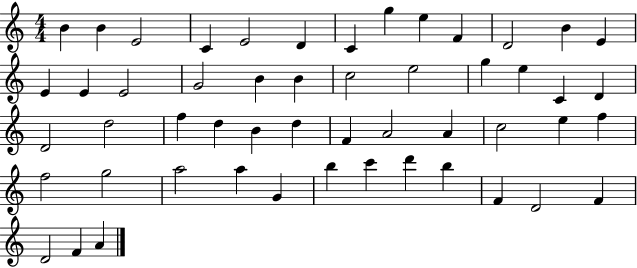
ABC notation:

X:1
T:
M:4/4
L:1/8
K:C
B2 B2 E4 | C2 E4 D2 | C2 g2 e2 F2 | D4 B2 E2 |
E2 E2 E4 | G4 B2 B2 | c4 e4 | g2 e2 C2 D2 |
D4 d4 | f2 d2 B2 d2 | F2 A4 A2 | c4 e2 f2 |
f4 g4 | a4 a2 G2 | b2 c'2 d'2 b2 | F2 D4 F2 |
D4 F2 A2 |]